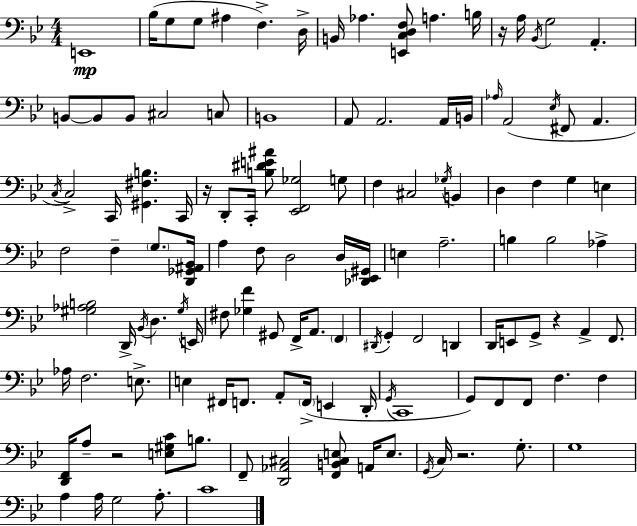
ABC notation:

X:1
T:
M:4/4
L:1/8
K:Gm clef=bass
!mp!=E,,8 | (B,/2 G, G, ^A,2 !accent!F,3) !accent!D,/2 | =B,,/2 _A,3 [=E,,C,D,F,] =A,3 =B,/2 | z/2 A,/2 {/B,,/2} G,4 .A,,3 |
=B,,- =B,, =B,, ^C,4 =C, | =B,,8 | A,, A,,6 A,,/2 =B,,/2 | {_A,/2} (=A,,4 {/E,/2} ^F,, =A,,3 |
{/C,/2} !accent!C,4) C,,/2 [^G,,^F,=B,]3 C,,/2 | z/2 .D,, .C,,/2 [=B,^D=E^A] [_E,,F,,_G,]4 =G, | F,2 ^C,4 {/_G,/2} =B,,2 | D,2 F,2 G,2 =E,2 |
F,4 !tenuto!F,2 G,3/2 [D,,_G,,^A,,B,,]/2 | A,2 F, D,4 D,/2 [_D,,E,,^G,,]/2 | =E,2 !tenuto!A,6 | =B,2 =B,4 !accent!_A,2 |
[^G,_A,=B,]4 !accent!D,,/2 {/_B,,/2} D,3 {/^G,/2} =E,,/2 | ^F, [_G,=F]2 ^G,, !accent!=F,,/2 A,,3/2 =F,,2 | {/^D,,/2} .G,,2 F,,4 =D,,2 | D,,/2 =E,, !accent!G,, z2 !accent!A,,2 F,,3/2 |
_A,/2 F,6 !accent!=E,3/2 | =E,2 ^F,,/2 =F,,3/2 .A,, (!accent!=F,,/2 =E,,2 .D,,/2 | {/G,,/2} C,,8 | G,,) F,, F,, F,3 F,2 |
[D,,F,,]/2 !tenuto!A, z4 [=E,^G,C] =B,3/2 | !tenuto!F,, [D,,_A,,^C,]4 [F,,=B,,^C,=E,] =A,,/2 =E,3/2 | {/G,,/2} C,/2 z6 .G,3/2 | G,8 |
A,2 A,/2 G,4 .A,3/2 | C8 |]